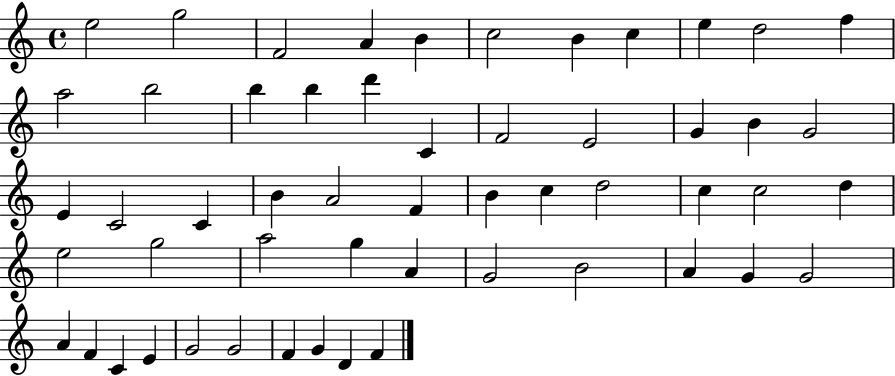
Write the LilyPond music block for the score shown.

{
  \clef treble
  \time 4/4
  \defaultTimeSignature
  \key c \major
  e''2 g''2 | f'2 a'4 b'4 | c''2 b'4 c''4 | e''4 d''2 f''4 | \break a''2 b''2 | b''4 b''4 d'''4 c'4 | f'2 e'2 | g'4 b'4 g'2 | \break e'4 c'2 c'4 | b'4 a'2 f'4 | b'4 c''4 d''2 | c''4 c''2 d''4 | \break e''2 g''2 | a''2 g''4 a'4 | g'2 b'2 | a'4 g'4 g'2 | \break a'4 f'4 c'4 e'4 | g'2 g'2 | f'4 g'4 d'4 f'4 | \bar "|."
}